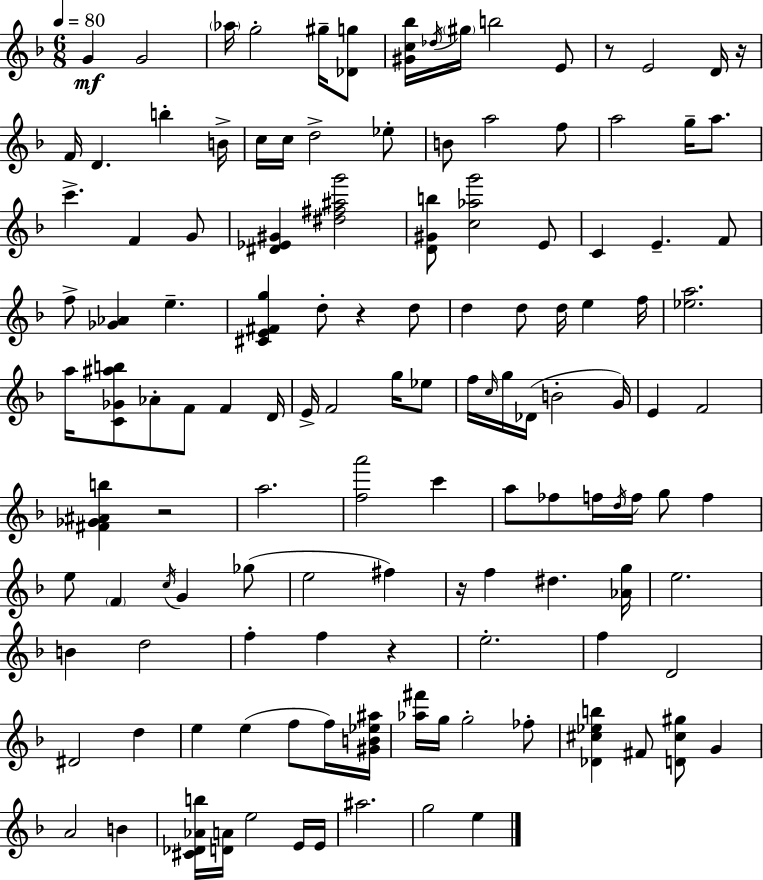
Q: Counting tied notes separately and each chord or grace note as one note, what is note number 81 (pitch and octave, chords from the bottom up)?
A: F4